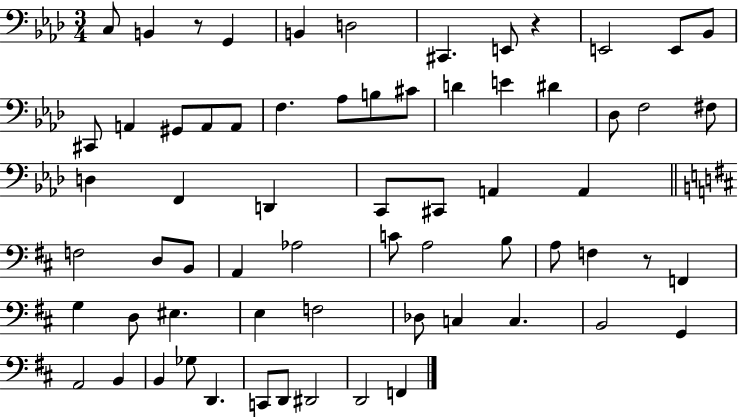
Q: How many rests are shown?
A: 3